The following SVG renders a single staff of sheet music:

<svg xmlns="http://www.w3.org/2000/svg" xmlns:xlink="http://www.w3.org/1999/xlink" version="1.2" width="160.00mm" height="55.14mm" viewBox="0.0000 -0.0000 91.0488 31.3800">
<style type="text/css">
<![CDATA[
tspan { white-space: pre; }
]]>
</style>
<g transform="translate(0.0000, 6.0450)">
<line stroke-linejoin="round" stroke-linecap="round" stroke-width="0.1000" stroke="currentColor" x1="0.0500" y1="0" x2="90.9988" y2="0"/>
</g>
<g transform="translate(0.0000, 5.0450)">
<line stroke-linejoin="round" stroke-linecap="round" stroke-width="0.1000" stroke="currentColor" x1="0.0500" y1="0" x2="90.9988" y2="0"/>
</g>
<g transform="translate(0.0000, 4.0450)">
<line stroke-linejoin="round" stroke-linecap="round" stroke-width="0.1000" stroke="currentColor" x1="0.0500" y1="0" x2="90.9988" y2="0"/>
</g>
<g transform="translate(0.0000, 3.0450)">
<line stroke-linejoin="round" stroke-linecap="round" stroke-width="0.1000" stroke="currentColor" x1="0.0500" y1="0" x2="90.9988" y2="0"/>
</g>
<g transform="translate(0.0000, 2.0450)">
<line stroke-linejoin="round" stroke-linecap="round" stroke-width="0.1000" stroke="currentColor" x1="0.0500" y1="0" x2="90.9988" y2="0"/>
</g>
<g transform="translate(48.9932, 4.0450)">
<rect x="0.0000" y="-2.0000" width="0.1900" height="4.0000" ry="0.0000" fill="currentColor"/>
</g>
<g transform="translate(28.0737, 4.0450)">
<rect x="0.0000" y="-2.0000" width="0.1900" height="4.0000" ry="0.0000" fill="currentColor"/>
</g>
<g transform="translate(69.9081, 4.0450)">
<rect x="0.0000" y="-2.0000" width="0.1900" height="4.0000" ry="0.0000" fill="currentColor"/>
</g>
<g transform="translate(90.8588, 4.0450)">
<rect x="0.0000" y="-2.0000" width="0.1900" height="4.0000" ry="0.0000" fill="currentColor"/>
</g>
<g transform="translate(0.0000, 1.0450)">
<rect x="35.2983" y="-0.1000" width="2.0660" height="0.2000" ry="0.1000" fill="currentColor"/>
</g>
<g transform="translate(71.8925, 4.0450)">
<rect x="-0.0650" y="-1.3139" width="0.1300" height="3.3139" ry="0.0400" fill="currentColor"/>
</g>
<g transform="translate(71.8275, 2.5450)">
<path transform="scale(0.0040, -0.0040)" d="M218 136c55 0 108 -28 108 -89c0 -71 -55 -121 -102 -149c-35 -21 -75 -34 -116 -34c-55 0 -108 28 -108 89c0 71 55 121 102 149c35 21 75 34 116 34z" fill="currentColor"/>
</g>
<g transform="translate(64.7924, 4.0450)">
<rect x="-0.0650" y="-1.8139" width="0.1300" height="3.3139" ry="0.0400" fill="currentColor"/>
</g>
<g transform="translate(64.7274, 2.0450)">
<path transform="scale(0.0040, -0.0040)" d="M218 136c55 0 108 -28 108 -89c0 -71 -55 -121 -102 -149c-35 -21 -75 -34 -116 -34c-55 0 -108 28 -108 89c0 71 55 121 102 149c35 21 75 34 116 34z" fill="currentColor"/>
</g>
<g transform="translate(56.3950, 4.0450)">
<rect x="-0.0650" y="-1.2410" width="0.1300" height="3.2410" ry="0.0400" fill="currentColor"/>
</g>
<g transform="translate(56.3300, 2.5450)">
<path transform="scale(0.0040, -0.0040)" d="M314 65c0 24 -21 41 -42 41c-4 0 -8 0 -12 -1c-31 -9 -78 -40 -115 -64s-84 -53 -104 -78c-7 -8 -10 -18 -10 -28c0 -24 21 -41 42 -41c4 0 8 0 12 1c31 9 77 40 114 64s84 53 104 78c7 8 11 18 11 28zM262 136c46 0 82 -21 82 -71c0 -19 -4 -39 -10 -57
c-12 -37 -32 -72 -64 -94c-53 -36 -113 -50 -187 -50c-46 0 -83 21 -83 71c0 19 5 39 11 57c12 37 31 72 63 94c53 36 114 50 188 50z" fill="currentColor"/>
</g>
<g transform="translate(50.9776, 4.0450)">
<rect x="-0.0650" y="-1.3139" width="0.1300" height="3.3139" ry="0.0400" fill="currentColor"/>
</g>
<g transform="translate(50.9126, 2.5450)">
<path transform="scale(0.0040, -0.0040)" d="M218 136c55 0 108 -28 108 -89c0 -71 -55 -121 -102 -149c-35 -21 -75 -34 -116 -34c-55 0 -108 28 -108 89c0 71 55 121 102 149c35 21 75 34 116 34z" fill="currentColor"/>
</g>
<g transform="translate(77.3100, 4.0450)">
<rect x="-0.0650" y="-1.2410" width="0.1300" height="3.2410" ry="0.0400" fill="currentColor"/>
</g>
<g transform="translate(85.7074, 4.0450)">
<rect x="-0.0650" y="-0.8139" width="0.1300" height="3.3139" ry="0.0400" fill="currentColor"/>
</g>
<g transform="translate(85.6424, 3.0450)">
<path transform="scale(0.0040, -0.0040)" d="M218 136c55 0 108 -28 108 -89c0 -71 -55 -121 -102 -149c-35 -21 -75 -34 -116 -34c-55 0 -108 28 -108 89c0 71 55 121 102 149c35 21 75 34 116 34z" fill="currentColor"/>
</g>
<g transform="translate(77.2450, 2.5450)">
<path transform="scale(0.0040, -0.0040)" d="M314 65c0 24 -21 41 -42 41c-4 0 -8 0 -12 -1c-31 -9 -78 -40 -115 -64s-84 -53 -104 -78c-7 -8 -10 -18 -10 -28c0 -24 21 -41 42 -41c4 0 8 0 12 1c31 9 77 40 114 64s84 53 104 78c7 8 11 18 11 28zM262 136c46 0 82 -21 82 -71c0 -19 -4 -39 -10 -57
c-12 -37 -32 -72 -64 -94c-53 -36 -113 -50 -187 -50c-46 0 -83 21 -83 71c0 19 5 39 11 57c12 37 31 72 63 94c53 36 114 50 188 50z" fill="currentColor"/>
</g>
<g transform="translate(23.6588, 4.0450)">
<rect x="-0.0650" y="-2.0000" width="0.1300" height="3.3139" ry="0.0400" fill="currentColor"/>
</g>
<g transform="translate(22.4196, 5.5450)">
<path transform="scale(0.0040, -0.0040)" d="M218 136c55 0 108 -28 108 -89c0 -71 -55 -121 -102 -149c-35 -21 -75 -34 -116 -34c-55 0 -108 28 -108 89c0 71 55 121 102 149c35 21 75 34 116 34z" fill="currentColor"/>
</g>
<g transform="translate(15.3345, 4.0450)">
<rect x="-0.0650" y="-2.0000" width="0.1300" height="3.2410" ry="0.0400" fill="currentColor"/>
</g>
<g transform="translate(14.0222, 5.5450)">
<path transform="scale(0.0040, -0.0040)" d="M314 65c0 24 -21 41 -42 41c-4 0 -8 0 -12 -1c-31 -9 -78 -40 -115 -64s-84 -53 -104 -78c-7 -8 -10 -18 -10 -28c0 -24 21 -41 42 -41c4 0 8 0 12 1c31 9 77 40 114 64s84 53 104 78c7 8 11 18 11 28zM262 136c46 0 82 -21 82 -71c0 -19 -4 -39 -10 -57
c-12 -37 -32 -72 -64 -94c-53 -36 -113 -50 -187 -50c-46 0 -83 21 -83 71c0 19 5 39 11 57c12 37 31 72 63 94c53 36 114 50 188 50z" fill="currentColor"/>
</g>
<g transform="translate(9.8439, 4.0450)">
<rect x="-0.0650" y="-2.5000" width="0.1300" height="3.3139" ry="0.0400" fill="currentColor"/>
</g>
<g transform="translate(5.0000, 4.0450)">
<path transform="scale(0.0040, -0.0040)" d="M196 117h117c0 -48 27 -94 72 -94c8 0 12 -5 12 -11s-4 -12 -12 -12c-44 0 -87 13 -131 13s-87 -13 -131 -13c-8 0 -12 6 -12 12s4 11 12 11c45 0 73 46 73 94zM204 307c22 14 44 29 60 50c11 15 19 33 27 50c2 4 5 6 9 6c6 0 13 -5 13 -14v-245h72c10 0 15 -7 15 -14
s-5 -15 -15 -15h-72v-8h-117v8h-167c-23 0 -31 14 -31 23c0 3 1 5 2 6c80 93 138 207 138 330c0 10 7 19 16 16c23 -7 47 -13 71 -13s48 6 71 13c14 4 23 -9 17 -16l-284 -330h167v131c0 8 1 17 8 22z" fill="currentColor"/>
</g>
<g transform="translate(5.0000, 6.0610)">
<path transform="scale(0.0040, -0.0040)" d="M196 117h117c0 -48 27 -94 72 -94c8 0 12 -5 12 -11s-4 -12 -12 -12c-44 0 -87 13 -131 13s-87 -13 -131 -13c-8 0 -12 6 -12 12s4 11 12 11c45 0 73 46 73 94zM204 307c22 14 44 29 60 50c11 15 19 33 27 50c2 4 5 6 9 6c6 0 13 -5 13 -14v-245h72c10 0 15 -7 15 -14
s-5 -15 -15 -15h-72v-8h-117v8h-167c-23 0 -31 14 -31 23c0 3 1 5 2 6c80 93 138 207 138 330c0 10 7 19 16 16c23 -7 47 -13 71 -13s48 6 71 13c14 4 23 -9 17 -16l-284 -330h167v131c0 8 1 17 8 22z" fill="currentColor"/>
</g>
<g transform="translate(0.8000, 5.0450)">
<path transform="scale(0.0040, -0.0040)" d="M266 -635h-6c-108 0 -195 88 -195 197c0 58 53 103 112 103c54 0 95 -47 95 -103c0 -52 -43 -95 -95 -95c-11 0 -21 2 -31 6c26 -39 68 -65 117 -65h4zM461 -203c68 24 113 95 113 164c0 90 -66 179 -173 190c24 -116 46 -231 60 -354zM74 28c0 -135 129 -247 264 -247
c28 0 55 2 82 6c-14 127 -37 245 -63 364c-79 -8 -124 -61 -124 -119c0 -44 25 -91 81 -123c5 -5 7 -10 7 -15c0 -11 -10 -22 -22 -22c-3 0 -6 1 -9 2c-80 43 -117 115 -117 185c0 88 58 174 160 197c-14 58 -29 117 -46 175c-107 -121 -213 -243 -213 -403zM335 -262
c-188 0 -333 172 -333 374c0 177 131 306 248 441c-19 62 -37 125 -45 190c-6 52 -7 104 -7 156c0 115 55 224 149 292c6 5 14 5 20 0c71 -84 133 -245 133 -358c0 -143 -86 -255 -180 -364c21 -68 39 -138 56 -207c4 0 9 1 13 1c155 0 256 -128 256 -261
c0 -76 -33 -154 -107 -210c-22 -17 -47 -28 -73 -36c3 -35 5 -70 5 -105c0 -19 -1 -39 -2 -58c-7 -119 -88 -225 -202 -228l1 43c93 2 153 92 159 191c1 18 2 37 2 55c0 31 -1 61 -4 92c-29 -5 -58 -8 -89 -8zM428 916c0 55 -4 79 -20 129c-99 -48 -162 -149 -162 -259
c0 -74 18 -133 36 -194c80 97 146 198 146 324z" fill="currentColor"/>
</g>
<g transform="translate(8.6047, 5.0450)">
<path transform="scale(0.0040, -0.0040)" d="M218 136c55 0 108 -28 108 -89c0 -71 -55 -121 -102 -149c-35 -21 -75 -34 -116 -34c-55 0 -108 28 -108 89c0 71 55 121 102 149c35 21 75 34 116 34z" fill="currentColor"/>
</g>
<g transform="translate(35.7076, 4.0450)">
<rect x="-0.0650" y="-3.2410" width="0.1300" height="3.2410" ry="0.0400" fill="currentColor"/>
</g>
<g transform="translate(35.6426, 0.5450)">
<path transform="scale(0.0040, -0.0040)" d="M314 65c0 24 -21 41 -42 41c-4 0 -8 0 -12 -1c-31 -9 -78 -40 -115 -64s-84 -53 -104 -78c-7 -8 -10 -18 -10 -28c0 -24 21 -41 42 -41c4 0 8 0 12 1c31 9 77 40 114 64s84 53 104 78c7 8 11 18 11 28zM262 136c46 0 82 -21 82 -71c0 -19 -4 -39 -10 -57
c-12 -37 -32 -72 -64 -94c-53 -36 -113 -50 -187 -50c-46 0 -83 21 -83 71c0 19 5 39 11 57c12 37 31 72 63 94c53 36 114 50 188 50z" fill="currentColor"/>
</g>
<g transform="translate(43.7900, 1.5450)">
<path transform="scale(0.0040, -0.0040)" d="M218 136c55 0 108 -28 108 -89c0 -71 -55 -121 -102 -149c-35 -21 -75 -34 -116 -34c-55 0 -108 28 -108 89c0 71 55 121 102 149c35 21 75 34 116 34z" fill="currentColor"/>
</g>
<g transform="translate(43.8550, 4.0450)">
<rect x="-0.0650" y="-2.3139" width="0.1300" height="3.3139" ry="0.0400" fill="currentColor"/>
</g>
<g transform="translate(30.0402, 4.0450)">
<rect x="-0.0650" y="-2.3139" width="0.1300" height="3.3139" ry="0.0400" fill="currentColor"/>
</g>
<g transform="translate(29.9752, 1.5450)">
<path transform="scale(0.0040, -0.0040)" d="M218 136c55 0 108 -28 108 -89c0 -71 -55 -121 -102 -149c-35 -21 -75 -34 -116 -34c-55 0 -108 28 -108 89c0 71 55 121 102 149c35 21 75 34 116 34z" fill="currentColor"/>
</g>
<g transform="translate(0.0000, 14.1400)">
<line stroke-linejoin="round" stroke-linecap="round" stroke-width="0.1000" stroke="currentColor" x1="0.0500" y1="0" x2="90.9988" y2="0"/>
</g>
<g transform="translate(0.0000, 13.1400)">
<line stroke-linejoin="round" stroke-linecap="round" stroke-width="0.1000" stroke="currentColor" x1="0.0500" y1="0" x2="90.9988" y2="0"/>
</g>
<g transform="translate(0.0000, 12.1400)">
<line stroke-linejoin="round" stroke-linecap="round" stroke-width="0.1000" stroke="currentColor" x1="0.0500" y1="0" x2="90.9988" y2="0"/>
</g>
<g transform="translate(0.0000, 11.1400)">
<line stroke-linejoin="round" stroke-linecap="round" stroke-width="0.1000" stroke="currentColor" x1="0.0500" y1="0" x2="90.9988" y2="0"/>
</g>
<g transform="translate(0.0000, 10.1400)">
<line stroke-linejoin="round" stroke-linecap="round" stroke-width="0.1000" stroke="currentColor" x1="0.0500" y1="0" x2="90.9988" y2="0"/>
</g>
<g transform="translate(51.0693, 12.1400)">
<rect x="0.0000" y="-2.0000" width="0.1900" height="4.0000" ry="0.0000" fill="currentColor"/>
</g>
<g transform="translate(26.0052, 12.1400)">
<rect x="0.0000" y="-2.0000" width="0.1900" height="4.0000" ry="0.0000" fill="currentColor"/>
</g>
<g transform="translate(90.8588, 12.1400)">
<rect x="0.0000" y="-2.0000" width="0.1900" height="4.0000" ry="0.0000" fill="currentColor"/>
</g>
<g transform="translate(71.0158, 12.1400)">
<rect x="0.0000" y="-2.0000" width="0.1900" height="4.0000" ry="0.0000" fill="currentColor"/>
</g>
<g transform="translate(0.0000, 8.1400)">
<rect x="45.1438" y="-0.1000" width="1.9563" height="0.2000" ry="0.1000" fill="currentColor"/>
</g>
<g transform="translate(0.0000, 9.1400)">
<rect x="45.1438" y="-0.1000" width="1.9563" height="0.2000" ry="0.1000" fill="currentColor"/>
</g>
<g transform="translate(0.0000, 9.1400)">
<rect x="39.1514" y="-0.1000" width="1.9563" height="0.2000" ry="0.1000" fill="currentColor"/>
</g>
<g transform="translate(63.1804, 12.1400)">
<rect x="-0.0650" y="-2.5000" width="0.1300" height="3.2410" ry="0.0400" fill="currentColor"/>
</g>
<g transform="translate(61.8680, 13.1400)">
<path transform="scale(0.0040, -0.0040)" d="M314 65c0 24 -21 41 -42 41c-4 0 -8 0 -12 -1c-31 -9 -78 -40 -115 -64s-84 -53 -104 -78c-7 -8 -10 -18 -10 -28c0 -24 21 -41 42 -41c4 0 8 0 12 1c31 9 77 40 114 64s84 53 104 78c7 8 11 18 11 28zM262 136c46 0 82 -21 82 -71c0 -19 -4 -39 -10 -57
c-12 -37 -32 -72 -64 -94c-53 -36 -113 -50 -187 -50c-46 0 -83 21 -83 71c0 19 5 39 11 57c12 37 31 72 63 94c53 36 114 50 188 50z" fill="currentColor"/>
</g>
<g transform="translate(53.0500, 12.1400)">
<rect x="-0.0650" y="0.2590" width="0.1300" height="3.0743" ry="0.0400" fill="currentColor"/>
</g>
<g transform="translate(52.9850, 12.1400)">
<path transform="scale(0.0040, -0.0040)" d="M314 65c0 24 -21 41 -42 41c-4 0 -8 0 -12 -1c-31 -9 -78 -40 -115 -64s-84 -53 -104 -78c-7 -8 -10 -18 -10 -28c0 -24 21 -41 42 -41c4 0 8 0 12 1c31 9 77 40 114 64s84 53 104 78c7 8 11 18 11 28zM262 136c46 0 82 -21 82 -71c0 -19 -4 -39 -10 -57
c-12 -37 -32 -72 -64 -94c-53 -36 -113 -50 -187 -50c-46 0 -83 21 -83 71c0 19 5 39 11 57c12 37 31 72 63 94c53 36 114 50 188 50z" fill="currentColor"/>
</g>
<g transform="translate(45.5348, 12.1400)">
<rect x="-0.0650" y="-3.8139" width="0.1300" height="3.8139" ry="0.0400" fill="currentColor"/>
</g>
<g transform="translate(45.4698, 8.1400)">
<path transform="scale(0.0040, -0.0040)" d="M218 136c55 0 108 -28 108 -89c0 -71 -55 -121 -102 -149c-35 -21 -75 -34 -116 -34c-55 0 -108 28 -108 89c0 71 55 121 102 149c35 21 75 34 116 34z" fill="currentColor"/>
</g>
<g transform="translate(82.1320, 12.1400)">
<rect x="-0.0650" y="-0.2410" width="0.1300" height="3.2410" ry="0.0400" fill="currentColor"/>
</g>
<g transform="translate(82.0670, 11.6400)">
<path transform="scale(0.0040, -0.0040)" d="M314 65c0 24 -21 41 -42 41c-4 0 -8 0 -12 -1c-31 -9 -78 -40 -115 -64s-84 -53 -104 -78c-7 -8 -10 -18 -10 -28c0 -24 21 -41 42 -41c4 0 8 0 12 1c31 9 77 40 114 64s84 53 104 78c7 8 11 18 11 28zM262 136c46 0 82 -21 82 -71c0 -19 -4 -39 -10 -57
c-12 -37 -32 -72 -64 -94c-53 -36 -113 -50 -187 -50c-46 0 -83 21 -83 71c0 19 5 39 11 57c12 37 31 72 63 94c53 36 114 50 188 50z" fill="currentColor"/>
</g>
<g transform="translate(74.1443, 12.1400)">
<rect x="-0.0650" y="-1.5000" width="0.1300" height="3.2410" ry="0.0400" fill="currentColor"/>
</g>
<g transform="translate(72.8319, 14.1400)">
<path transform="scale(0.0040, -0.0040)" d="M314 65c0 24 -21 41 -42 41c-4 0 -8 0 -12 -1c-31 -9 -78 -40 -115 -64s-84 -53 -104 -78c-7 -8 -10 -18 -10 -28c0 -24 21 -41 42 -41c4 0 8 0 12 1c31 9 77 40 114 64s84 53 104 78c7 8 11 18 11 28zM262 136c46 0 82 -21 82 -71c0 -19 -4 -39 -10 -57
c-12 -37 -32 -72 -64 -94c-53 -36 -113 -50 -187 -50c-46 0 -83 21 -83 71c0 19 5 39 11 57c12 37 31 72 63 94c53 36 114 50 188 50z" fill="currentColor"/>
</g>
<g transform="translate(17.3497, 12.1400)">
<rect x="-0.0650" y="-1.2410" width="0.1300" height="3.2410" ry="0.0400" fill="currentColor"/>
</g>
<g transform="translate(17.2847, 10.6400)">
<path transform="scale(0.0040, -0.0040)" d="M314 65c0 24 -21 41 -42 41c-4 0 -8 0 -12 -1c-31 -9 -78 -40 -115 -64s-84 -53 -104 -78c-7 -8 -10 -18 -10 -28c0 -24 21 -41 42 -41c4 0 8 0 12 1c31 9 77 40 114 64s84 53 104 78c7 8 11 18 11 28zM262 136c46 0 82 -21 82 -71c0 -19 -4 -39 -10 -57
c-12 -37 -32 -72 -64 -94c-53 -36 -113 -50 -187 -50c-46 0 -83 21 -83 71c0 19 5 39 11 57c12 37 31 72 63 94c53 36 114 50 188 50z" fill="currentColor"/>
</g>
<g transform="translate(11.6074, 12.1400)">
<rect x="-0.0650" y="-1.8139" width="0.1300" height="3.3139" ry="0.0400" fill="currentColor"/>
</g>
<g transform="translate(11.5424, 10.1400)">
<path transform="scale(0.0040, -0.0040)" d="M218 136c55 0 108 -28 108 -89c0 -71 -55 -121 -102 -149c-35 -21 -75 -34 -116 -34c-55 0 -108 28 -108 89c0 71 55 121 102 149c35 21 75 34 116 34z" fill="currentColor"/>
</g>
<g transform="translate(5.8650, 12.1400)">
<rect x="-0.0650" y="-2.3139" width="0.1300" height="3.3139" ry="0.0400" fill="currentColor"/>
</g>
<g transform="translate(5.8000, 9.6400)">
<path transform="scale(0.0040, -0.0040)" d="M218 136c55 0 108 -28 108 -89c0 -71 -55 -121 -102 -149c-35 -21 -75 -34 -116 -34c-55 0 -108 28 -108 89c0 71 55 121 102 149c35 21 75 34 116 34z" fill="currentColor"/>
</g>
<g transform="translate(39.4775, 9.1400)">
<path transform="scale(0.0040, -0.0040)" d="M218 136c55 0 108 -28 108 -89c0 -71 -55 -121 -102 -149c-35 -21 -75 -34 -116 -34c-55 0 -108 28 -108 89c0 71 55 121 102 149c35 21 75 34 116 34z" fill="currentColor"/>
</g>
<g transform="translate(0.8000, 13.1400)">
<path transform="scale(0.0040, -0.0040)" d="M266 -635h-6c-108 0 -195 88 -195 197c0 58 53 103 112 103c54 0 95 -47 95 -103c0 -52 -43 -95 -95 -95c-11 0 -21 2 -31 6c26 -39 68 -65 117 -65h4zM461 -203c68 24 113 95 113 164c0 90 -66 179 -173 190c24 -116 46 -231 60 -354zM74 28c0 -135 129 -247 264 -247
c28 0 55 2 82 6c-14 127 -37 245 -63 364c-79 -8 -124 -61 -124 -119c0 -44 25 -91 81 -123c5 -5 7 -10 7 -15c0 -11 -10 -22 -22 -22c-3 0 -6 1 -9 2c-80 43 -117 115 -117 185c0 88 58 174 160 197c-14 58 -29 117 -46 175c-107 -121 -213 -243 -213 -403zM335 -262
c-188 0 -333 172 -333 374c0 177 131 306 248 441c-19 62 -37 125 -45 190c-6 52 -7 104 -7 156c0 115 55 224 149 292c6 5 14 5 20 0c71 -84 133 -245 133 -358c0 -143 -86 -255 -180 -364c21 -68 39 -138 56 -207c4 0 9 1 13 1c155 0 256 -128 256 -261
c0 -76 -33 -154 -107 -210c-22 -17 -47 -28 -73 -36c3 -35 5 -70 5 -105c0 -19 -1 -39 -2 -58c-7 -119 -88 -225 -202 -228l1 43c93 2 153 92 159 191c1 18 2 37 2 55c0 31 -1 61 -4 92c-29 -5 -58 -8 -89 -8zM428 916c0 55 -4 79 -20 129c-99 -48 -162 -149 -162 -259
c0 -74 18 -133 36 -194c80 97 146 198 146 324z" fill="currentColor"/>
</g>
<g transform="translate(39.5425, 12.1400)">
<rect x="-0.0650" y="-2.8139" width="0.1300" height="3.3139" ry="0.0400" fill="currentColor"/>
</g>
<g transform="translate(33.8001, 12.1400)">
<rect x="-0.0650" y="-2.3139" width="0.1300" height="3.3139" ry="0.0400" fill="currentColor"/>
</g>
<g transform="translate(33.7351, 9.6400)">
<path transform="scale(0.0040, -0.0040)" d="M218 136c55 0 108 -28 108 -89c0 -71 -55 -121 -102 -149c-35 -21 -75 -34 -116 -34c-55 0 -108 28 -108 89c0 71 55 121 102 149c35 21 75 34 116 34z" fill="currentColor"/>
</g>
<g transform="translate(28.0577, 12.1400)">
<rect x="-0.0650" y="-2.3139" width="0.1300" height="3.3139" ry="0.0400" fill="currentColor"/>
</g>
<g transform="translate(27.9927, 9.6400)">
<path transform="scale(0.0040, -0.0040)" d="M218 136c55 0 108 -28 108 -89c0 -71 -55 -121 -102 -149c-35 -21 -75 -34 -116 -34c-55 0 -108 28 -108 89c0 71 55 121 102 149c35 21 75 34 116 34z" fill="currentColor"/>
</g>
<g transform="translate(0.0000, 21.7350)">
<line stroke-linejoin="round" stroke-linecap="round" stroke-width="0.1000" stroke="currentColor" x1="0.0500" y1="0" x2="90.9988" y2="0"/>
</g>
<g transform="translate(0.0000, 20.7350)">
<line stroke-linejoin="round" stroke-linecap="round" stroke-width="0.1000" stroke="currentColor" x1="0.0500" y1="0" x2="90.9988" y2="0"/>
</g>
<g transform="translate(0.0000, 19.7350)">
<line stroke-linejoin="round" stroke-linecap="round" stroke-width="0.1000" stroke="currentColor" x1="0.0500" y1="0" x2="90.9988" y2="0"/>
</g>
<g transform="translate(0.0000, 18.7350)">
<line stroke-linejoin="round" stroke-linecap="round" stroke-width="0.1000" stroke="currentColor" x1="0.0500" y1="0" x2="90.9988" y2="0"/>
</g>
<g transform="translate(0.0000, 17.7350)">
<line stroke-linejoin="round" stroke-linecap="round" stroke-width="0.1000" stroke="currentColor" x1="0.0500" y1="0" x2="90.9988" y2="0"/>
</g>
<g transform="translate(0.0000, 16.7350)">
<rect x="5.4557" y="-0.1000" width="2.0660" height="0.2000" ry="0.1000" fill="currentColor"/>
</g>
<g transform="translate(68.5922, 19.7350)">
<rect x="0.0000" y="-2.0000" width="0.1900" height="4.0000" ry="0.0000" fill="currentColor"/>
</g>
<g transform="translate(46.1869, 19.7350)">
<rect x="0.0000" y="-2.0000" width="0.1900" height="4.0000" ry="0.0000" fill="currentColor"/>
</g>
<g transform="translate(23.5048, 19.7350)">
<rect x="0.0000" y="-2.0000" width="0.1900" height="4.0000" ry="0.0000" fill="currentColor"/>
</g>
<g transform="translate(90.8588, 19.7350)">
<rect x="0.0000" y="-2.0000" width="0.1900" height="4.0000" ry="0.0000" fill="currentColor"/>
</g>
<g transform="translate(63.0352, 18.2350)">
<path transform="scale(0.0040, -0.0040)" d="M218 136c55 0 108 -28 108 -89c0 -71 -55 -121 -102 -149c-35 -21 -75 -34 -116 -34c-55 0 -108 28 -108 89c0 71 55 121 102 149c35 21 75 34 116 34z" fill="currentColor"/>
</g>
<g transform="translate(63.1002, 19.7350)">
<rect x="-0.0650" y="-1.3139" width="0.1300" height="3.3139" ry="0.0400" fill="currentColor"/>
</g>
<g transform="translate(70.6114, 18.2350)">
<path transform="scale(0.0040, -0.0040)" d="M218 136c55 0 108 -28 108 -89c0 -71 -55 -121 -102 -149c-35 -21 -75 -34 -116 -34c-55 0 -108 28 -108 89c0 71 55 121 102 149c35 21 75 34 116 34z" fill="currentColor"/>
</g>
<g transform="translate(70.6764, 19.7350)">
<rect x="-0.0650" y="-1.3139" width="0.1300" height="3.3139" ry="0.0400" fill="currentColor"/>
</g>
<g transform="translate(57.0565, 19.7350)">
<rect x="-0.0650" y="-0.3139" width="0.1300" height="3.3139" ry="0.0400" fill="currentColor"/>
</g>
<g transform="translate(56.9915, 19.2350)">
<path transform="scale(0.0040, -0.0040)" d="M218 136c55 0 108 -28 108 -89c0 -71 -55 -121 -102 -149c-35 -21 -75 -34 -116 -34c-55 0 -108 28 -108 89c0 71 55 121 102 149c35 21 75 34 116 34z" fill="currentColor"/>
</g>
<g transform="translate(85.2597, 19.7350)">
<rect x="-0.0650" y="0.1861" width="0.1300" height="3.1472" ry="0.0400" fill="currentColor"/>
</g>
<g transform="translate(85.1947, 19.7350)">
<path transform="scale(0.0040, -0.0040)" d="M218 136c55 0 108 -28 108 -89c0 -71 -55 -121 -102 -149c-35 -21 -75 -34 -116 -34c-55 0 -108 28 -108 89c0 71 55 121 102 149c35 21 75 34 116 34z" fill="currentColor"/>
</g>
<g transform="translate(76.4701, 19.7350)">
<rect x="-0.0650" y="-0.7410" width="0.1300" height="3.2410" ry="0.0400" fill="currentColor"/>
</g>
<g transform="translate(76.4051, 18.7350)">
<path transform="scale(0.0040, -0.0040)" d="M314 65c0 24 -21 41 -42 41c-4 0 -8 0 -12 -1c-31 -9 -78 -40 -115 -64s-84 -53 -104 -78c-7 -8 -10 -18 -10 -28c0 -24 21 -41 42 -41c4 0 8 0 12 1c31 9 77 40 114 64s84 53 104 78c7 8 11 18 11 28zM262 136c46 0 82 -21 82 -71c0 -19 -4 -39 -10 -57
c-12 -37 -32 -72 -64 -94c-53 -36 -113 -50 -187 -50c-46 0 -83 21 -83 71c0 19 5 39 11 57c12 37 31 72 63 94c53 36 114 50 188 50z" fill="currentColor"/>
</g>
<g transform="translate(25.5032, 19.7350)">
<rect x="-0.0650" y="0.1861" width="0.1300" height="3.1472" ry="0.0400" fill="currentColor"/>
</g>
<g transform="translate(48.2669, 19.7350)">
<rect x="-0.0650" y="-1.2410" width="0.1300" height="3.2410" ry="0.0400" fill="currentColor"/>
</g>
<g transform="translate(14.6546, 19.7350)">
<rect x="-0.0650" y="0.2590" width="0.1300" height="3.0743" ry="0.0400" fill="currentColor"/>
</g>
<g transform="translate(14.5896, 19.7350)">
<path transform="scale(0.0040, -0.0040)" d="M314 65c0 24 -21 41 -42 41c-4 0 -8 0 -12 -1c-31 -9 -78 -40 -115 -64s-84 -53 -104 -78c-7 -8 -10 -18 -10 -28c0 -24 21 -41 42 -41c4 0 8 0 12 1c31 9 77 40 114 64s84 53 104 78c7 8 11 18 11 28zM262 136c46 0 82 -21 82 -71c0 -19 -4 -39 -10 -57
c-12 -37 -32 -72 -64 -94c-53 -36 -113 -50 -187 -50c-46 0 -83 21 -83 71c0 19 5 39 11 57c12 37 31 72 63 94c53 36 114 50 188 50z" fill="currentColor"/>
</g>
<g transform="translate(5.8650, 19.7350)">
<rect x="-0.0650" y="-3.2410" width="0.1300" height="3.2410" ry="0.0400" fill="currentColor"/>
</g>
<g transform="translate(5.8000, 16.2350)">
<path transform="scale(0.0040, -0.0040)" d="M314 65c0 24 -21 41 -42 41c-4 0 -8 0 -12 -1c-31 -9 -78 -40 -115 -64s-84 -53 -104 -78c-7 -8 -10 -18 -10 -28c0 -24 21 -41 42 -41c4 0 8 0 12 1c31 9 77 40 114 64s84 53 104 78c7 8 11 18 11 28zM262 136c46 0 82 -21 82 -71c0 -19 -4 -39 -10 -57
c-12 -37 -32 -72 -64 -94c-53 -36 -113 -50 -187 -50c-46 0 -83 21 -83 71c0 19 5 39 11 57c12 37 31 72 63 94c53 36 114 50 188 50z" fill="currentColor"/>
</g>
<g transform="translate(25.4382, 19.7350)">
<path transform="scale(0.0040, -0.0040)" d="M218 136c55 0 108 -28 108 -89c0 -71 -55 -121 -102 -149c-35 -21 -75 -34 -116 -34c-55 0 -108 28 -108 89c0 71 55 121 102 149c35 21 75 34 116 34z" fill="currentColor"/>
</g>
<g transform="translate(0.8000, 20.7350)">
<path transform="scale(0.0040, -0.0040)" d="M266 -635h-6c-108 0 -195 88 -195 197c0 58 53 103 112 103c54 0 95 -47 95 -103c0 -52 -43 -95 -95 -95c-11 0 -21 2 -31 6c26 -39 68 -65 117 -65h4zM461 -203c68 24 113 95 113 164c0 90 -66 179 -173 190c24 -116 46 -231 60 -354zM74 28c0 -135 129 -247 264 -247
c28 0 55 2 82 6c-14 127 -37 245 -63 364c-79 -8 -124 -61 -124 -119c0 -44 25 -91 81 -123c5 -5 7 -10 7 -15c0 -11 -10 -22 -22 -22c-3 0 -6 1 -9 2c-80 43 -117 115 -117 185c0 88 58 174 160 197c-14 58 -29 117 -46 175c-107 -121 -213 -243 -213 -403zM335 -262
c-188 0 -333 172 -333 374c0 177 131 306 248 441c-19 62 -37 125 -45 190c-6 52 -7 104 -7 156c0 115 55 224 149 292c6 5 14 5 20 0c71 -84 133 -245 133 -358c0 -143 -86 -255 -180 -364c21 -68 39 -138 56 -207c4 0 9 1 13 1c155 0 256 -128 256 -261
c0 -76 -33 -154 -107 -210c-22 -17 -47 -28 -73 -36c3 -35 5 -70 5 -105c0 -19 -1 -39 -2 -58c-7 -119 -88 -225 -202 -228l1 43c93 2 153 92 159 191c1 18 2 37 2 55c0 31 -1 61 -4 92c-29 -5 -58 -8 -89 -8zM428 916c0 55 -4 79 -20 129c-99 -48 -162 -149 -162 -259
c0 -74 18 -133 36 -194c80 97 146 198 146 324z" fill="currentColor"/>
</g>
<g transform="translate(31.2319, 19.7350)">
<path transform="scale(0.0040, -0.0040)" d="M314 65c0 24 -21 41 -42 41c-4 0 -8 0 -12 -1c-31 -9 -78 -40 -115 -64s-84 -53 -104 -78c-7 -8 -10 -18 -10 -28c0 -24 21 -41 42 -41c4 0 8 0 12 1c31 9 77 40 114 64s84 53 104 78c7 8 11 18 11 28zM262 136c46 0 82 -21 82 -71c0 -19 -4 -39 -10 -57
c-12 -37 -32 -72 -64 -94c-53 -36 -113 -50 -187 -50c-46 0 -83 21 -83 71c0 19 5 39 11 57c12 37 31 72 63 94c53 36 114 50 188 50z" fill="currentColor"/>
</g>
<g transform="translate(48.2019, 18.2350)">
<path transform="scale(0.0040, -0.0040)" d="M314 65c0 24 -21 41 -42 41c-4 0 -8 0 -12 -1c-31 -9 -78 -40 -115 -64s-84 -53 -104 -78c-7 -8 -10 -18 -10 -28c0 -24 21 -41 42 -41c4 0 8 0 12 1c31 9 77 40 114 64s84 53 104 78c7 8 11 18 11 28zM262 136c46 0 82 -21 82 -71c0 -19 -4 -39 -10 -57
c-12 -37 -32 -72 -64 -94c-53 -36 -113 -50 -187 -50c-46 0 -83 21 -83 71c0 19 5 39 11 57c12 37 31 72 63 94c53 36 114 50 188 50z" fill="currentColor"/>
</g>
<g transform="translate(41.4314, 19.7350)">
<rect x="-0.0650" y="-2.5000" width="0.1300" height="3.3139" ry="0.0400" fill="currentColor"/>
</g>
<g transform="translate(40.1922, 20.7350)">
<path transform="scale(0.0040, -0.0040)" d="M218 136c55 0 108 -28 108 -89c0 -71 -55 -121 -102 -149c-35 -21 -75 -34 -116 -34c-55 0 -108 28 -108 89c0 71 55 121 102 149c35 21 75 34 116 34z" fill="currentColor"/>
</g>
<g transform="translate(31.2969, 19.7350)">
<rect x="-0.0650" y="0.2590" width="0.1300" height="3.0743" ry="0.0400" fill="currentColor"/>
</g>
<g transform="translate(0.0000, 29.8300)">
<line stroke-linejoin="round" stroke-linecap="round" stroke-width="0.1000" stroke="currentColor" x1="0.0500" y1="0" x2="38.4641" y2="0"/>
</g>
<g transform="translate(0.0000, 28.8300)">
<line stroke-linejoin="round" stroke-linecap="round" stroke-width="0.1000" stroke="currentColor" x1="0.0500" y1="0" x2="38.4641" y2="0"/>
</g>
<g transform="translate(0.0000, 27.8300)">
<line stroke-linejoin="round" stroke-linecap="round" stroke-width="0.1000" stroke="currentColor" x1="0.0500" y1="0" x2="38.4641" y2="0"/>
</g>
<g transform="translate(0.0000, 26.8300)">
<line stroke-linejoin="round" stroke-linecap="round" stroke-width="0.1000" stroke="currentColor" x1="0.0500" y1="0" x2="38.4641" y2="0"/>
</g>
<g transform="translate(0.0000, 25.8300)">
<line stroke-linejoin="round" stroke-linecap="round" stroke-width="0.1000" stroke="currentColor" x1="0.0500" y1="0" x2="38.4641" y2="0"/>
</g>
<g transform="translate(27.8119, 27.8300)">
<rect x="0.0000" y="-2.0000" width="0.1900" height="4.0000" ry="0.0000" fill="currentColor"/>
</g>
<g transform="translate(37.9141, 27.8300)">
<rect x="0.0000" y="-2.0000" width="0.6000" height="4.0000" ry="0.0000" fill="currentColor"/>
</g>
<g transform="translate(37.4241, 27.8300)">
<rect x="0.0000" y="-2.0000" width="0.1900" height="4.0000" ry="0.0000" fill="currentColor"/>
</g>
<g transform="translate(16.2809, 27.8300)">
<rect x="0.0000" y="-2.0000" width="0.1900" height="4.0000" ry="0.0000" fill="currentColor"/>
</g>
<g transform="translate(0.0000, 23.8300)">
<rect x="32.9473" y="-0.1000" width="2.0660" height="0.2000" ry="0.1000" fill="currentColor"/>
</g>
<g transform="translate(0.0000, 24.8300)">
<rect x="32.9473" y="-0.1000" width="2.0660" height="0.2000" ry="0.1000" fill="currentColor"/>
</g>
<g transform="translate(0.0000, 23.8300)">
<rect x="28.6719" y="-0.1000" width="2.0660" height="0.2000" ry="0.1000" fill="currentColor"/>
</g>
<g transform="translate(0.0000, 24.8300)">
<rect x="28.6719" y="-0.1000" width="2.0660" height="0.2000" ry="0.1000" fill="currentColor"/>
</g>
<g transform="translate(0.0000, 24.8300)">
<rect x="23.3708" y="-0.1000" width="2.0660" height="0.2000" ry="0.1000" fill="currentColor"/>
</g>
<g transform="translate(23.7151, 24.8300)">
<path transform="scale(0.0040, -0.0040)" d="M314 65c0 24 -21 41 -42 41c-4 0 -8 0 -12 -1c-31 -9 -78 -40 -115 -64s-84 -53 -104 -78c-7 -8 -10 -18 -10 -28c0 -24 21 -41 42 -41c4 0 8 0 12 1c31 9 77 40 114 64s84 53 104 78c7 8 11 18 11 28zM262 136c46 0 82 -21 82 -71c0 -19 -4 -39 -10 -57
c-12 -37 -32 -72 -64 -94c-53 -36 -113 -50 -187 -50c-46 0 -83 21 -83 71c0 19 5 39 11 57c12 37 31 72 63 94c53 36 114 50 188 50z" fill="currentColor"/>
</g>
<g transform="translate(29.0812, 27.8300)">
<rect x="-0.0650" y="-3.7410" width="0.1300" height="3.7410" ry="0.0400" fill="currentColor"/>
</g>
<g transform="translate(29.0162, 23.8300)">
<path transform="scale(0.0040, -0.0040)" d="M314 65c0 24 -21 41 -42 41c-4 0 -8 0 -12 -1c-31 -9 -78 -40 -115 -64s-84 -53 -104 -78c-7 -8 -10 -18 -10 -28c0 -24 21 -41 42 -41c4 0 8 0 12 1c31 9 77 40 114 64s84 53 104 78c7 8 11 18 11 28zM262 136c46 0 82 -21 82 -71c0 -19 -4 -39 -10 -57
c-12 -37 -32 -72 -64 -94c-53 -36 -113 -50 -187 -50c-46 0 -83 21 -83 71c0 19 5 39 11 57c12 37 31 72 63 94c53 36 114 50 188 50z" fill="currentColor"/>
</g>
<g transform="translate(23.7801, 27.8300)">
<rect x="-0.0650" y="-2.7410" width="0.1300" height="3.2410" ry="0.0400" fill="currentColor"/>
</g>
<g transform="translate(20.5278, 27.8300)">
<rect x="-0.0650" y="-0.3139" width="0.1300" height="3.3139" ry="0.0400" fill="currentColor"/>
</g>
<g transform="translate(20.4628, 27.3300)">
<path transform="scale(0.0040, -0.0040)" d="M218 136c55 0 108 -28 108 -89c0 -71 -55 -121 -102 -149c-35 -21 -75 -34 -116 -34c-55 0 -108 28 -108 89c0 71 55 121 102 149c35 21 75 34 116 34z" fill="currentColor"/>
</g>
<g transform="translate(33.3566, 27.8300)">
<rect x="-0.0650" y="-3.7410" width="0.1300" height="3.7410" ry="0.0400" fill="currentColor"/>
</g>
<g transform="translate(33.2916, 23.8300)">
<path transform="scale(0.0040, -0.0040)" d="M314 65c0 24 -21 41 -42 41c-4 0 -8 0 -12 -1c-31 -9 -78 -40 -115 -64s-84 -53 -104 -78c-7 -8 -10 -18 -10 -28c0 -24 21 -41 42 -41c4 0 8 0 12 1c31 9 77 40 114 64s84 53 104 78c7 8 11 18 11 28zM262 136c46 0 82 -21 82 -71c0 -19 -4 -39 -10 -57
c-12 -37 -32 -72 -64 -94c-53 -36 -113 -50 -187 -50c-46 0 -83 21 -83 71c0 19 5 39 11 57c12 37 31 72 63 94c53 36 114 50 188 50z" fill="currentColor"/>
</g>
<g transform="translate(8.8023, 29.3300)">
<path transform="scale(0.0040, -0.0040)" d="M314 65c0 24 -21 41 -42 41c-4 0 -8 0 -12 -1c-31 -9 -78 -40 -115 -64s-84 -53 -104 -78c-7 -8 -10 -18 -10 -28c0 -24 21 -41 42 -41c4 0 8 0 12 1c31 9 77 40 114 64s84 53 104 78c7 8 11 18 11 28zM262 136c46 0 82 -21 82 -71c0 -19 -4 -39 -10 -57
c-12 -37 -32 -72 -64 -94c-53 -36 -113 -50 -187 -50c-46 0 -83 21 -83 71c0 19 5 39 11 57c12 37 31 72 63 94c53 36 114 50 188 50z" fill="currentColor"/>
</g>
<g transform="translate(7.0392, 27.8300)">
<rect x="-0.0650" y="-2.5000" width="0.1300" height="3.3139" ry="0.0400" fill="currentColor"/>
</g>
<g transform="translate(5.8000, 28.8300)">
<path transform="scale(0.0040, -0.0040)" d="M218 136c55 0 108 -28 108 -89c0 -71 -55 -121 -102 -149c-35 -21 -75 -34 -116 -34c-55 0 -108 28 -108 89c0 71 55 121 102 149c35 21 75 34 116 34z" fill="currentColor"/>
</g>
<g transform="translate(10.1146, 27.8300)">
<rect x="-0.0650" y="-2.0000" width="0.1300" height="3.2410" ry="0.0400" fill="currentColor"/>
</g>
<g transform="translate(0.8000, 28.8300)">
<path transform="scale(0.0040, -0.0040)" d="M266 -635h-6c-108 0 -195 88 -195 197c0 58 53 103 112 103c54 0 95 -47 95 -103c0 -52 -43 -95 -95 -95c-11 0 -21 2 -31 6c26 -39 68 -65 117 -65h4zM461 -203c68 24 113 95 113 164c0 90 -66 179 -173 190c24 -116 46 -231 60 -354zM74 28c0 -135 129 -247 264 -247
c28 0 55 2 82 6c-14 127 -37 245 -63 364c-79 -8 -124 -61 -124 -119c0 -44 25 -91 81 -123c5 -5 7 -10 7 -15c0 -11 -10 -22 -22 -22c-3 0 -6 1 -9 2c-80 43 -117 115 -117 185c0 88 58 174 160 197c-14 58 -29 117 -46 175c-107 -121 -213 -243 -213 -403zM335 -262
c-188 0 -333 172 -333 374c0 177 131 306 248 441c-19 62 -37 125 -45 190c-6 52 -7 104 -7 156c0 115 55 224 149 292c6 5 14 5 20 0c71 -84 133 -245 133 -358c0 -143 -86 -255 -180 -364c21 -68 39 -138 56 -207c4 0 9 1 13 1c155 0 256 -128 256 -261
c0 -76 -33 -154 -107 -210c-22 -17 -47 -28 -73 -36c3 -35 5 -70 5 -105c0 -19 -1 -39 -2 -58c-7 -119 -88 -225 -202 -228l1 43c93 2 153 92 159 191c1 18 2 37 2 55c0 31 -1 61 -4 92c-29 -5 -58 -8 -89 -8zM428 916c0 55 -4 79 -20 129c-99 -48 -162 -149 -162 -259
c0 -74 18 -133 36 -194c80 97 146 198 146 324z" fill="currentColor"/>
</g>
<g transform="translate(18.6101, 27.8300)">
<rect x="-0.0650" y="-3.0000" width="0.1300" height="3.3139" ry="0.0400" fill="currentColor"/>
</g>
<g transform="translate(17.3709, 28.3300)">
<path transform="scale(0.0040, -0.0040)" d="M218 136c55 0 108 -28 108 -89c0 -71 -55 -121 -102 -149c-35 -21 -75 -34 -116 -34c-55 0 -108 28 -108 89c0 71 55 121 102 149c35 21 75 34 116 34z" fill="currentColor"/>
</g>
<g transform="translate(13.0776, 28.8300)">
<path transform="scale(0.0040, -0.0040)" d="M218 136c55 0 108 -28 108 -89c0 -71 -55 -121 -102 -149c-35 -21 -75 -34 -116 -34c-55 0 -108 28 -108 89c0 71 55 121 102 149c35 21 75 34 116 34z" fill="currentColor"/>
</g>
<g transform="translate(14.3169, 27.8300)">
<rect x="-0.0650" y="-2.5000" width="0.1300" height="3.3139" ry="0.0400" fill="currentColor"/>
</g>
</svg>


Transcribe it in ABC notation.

X:1
T:
M:4/4
L:1/8
K:C
G2 F4 F2 | g2 b4 g2 | e2 e4 f2 | e2 e4 d2 |
g2 f2 e4 | g2 g2 a2 c'2 | B4 G4 | E4 c4 |
b4 B4 | B2 B4 G2 | e4 c2 e2 | e2 d4 B2 |
G2 F4 G2 | A2 c2 a4 | c'4 c'4 |]